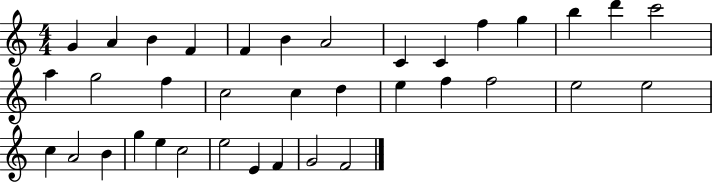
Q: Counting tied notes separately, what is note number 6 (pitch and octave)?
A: B4